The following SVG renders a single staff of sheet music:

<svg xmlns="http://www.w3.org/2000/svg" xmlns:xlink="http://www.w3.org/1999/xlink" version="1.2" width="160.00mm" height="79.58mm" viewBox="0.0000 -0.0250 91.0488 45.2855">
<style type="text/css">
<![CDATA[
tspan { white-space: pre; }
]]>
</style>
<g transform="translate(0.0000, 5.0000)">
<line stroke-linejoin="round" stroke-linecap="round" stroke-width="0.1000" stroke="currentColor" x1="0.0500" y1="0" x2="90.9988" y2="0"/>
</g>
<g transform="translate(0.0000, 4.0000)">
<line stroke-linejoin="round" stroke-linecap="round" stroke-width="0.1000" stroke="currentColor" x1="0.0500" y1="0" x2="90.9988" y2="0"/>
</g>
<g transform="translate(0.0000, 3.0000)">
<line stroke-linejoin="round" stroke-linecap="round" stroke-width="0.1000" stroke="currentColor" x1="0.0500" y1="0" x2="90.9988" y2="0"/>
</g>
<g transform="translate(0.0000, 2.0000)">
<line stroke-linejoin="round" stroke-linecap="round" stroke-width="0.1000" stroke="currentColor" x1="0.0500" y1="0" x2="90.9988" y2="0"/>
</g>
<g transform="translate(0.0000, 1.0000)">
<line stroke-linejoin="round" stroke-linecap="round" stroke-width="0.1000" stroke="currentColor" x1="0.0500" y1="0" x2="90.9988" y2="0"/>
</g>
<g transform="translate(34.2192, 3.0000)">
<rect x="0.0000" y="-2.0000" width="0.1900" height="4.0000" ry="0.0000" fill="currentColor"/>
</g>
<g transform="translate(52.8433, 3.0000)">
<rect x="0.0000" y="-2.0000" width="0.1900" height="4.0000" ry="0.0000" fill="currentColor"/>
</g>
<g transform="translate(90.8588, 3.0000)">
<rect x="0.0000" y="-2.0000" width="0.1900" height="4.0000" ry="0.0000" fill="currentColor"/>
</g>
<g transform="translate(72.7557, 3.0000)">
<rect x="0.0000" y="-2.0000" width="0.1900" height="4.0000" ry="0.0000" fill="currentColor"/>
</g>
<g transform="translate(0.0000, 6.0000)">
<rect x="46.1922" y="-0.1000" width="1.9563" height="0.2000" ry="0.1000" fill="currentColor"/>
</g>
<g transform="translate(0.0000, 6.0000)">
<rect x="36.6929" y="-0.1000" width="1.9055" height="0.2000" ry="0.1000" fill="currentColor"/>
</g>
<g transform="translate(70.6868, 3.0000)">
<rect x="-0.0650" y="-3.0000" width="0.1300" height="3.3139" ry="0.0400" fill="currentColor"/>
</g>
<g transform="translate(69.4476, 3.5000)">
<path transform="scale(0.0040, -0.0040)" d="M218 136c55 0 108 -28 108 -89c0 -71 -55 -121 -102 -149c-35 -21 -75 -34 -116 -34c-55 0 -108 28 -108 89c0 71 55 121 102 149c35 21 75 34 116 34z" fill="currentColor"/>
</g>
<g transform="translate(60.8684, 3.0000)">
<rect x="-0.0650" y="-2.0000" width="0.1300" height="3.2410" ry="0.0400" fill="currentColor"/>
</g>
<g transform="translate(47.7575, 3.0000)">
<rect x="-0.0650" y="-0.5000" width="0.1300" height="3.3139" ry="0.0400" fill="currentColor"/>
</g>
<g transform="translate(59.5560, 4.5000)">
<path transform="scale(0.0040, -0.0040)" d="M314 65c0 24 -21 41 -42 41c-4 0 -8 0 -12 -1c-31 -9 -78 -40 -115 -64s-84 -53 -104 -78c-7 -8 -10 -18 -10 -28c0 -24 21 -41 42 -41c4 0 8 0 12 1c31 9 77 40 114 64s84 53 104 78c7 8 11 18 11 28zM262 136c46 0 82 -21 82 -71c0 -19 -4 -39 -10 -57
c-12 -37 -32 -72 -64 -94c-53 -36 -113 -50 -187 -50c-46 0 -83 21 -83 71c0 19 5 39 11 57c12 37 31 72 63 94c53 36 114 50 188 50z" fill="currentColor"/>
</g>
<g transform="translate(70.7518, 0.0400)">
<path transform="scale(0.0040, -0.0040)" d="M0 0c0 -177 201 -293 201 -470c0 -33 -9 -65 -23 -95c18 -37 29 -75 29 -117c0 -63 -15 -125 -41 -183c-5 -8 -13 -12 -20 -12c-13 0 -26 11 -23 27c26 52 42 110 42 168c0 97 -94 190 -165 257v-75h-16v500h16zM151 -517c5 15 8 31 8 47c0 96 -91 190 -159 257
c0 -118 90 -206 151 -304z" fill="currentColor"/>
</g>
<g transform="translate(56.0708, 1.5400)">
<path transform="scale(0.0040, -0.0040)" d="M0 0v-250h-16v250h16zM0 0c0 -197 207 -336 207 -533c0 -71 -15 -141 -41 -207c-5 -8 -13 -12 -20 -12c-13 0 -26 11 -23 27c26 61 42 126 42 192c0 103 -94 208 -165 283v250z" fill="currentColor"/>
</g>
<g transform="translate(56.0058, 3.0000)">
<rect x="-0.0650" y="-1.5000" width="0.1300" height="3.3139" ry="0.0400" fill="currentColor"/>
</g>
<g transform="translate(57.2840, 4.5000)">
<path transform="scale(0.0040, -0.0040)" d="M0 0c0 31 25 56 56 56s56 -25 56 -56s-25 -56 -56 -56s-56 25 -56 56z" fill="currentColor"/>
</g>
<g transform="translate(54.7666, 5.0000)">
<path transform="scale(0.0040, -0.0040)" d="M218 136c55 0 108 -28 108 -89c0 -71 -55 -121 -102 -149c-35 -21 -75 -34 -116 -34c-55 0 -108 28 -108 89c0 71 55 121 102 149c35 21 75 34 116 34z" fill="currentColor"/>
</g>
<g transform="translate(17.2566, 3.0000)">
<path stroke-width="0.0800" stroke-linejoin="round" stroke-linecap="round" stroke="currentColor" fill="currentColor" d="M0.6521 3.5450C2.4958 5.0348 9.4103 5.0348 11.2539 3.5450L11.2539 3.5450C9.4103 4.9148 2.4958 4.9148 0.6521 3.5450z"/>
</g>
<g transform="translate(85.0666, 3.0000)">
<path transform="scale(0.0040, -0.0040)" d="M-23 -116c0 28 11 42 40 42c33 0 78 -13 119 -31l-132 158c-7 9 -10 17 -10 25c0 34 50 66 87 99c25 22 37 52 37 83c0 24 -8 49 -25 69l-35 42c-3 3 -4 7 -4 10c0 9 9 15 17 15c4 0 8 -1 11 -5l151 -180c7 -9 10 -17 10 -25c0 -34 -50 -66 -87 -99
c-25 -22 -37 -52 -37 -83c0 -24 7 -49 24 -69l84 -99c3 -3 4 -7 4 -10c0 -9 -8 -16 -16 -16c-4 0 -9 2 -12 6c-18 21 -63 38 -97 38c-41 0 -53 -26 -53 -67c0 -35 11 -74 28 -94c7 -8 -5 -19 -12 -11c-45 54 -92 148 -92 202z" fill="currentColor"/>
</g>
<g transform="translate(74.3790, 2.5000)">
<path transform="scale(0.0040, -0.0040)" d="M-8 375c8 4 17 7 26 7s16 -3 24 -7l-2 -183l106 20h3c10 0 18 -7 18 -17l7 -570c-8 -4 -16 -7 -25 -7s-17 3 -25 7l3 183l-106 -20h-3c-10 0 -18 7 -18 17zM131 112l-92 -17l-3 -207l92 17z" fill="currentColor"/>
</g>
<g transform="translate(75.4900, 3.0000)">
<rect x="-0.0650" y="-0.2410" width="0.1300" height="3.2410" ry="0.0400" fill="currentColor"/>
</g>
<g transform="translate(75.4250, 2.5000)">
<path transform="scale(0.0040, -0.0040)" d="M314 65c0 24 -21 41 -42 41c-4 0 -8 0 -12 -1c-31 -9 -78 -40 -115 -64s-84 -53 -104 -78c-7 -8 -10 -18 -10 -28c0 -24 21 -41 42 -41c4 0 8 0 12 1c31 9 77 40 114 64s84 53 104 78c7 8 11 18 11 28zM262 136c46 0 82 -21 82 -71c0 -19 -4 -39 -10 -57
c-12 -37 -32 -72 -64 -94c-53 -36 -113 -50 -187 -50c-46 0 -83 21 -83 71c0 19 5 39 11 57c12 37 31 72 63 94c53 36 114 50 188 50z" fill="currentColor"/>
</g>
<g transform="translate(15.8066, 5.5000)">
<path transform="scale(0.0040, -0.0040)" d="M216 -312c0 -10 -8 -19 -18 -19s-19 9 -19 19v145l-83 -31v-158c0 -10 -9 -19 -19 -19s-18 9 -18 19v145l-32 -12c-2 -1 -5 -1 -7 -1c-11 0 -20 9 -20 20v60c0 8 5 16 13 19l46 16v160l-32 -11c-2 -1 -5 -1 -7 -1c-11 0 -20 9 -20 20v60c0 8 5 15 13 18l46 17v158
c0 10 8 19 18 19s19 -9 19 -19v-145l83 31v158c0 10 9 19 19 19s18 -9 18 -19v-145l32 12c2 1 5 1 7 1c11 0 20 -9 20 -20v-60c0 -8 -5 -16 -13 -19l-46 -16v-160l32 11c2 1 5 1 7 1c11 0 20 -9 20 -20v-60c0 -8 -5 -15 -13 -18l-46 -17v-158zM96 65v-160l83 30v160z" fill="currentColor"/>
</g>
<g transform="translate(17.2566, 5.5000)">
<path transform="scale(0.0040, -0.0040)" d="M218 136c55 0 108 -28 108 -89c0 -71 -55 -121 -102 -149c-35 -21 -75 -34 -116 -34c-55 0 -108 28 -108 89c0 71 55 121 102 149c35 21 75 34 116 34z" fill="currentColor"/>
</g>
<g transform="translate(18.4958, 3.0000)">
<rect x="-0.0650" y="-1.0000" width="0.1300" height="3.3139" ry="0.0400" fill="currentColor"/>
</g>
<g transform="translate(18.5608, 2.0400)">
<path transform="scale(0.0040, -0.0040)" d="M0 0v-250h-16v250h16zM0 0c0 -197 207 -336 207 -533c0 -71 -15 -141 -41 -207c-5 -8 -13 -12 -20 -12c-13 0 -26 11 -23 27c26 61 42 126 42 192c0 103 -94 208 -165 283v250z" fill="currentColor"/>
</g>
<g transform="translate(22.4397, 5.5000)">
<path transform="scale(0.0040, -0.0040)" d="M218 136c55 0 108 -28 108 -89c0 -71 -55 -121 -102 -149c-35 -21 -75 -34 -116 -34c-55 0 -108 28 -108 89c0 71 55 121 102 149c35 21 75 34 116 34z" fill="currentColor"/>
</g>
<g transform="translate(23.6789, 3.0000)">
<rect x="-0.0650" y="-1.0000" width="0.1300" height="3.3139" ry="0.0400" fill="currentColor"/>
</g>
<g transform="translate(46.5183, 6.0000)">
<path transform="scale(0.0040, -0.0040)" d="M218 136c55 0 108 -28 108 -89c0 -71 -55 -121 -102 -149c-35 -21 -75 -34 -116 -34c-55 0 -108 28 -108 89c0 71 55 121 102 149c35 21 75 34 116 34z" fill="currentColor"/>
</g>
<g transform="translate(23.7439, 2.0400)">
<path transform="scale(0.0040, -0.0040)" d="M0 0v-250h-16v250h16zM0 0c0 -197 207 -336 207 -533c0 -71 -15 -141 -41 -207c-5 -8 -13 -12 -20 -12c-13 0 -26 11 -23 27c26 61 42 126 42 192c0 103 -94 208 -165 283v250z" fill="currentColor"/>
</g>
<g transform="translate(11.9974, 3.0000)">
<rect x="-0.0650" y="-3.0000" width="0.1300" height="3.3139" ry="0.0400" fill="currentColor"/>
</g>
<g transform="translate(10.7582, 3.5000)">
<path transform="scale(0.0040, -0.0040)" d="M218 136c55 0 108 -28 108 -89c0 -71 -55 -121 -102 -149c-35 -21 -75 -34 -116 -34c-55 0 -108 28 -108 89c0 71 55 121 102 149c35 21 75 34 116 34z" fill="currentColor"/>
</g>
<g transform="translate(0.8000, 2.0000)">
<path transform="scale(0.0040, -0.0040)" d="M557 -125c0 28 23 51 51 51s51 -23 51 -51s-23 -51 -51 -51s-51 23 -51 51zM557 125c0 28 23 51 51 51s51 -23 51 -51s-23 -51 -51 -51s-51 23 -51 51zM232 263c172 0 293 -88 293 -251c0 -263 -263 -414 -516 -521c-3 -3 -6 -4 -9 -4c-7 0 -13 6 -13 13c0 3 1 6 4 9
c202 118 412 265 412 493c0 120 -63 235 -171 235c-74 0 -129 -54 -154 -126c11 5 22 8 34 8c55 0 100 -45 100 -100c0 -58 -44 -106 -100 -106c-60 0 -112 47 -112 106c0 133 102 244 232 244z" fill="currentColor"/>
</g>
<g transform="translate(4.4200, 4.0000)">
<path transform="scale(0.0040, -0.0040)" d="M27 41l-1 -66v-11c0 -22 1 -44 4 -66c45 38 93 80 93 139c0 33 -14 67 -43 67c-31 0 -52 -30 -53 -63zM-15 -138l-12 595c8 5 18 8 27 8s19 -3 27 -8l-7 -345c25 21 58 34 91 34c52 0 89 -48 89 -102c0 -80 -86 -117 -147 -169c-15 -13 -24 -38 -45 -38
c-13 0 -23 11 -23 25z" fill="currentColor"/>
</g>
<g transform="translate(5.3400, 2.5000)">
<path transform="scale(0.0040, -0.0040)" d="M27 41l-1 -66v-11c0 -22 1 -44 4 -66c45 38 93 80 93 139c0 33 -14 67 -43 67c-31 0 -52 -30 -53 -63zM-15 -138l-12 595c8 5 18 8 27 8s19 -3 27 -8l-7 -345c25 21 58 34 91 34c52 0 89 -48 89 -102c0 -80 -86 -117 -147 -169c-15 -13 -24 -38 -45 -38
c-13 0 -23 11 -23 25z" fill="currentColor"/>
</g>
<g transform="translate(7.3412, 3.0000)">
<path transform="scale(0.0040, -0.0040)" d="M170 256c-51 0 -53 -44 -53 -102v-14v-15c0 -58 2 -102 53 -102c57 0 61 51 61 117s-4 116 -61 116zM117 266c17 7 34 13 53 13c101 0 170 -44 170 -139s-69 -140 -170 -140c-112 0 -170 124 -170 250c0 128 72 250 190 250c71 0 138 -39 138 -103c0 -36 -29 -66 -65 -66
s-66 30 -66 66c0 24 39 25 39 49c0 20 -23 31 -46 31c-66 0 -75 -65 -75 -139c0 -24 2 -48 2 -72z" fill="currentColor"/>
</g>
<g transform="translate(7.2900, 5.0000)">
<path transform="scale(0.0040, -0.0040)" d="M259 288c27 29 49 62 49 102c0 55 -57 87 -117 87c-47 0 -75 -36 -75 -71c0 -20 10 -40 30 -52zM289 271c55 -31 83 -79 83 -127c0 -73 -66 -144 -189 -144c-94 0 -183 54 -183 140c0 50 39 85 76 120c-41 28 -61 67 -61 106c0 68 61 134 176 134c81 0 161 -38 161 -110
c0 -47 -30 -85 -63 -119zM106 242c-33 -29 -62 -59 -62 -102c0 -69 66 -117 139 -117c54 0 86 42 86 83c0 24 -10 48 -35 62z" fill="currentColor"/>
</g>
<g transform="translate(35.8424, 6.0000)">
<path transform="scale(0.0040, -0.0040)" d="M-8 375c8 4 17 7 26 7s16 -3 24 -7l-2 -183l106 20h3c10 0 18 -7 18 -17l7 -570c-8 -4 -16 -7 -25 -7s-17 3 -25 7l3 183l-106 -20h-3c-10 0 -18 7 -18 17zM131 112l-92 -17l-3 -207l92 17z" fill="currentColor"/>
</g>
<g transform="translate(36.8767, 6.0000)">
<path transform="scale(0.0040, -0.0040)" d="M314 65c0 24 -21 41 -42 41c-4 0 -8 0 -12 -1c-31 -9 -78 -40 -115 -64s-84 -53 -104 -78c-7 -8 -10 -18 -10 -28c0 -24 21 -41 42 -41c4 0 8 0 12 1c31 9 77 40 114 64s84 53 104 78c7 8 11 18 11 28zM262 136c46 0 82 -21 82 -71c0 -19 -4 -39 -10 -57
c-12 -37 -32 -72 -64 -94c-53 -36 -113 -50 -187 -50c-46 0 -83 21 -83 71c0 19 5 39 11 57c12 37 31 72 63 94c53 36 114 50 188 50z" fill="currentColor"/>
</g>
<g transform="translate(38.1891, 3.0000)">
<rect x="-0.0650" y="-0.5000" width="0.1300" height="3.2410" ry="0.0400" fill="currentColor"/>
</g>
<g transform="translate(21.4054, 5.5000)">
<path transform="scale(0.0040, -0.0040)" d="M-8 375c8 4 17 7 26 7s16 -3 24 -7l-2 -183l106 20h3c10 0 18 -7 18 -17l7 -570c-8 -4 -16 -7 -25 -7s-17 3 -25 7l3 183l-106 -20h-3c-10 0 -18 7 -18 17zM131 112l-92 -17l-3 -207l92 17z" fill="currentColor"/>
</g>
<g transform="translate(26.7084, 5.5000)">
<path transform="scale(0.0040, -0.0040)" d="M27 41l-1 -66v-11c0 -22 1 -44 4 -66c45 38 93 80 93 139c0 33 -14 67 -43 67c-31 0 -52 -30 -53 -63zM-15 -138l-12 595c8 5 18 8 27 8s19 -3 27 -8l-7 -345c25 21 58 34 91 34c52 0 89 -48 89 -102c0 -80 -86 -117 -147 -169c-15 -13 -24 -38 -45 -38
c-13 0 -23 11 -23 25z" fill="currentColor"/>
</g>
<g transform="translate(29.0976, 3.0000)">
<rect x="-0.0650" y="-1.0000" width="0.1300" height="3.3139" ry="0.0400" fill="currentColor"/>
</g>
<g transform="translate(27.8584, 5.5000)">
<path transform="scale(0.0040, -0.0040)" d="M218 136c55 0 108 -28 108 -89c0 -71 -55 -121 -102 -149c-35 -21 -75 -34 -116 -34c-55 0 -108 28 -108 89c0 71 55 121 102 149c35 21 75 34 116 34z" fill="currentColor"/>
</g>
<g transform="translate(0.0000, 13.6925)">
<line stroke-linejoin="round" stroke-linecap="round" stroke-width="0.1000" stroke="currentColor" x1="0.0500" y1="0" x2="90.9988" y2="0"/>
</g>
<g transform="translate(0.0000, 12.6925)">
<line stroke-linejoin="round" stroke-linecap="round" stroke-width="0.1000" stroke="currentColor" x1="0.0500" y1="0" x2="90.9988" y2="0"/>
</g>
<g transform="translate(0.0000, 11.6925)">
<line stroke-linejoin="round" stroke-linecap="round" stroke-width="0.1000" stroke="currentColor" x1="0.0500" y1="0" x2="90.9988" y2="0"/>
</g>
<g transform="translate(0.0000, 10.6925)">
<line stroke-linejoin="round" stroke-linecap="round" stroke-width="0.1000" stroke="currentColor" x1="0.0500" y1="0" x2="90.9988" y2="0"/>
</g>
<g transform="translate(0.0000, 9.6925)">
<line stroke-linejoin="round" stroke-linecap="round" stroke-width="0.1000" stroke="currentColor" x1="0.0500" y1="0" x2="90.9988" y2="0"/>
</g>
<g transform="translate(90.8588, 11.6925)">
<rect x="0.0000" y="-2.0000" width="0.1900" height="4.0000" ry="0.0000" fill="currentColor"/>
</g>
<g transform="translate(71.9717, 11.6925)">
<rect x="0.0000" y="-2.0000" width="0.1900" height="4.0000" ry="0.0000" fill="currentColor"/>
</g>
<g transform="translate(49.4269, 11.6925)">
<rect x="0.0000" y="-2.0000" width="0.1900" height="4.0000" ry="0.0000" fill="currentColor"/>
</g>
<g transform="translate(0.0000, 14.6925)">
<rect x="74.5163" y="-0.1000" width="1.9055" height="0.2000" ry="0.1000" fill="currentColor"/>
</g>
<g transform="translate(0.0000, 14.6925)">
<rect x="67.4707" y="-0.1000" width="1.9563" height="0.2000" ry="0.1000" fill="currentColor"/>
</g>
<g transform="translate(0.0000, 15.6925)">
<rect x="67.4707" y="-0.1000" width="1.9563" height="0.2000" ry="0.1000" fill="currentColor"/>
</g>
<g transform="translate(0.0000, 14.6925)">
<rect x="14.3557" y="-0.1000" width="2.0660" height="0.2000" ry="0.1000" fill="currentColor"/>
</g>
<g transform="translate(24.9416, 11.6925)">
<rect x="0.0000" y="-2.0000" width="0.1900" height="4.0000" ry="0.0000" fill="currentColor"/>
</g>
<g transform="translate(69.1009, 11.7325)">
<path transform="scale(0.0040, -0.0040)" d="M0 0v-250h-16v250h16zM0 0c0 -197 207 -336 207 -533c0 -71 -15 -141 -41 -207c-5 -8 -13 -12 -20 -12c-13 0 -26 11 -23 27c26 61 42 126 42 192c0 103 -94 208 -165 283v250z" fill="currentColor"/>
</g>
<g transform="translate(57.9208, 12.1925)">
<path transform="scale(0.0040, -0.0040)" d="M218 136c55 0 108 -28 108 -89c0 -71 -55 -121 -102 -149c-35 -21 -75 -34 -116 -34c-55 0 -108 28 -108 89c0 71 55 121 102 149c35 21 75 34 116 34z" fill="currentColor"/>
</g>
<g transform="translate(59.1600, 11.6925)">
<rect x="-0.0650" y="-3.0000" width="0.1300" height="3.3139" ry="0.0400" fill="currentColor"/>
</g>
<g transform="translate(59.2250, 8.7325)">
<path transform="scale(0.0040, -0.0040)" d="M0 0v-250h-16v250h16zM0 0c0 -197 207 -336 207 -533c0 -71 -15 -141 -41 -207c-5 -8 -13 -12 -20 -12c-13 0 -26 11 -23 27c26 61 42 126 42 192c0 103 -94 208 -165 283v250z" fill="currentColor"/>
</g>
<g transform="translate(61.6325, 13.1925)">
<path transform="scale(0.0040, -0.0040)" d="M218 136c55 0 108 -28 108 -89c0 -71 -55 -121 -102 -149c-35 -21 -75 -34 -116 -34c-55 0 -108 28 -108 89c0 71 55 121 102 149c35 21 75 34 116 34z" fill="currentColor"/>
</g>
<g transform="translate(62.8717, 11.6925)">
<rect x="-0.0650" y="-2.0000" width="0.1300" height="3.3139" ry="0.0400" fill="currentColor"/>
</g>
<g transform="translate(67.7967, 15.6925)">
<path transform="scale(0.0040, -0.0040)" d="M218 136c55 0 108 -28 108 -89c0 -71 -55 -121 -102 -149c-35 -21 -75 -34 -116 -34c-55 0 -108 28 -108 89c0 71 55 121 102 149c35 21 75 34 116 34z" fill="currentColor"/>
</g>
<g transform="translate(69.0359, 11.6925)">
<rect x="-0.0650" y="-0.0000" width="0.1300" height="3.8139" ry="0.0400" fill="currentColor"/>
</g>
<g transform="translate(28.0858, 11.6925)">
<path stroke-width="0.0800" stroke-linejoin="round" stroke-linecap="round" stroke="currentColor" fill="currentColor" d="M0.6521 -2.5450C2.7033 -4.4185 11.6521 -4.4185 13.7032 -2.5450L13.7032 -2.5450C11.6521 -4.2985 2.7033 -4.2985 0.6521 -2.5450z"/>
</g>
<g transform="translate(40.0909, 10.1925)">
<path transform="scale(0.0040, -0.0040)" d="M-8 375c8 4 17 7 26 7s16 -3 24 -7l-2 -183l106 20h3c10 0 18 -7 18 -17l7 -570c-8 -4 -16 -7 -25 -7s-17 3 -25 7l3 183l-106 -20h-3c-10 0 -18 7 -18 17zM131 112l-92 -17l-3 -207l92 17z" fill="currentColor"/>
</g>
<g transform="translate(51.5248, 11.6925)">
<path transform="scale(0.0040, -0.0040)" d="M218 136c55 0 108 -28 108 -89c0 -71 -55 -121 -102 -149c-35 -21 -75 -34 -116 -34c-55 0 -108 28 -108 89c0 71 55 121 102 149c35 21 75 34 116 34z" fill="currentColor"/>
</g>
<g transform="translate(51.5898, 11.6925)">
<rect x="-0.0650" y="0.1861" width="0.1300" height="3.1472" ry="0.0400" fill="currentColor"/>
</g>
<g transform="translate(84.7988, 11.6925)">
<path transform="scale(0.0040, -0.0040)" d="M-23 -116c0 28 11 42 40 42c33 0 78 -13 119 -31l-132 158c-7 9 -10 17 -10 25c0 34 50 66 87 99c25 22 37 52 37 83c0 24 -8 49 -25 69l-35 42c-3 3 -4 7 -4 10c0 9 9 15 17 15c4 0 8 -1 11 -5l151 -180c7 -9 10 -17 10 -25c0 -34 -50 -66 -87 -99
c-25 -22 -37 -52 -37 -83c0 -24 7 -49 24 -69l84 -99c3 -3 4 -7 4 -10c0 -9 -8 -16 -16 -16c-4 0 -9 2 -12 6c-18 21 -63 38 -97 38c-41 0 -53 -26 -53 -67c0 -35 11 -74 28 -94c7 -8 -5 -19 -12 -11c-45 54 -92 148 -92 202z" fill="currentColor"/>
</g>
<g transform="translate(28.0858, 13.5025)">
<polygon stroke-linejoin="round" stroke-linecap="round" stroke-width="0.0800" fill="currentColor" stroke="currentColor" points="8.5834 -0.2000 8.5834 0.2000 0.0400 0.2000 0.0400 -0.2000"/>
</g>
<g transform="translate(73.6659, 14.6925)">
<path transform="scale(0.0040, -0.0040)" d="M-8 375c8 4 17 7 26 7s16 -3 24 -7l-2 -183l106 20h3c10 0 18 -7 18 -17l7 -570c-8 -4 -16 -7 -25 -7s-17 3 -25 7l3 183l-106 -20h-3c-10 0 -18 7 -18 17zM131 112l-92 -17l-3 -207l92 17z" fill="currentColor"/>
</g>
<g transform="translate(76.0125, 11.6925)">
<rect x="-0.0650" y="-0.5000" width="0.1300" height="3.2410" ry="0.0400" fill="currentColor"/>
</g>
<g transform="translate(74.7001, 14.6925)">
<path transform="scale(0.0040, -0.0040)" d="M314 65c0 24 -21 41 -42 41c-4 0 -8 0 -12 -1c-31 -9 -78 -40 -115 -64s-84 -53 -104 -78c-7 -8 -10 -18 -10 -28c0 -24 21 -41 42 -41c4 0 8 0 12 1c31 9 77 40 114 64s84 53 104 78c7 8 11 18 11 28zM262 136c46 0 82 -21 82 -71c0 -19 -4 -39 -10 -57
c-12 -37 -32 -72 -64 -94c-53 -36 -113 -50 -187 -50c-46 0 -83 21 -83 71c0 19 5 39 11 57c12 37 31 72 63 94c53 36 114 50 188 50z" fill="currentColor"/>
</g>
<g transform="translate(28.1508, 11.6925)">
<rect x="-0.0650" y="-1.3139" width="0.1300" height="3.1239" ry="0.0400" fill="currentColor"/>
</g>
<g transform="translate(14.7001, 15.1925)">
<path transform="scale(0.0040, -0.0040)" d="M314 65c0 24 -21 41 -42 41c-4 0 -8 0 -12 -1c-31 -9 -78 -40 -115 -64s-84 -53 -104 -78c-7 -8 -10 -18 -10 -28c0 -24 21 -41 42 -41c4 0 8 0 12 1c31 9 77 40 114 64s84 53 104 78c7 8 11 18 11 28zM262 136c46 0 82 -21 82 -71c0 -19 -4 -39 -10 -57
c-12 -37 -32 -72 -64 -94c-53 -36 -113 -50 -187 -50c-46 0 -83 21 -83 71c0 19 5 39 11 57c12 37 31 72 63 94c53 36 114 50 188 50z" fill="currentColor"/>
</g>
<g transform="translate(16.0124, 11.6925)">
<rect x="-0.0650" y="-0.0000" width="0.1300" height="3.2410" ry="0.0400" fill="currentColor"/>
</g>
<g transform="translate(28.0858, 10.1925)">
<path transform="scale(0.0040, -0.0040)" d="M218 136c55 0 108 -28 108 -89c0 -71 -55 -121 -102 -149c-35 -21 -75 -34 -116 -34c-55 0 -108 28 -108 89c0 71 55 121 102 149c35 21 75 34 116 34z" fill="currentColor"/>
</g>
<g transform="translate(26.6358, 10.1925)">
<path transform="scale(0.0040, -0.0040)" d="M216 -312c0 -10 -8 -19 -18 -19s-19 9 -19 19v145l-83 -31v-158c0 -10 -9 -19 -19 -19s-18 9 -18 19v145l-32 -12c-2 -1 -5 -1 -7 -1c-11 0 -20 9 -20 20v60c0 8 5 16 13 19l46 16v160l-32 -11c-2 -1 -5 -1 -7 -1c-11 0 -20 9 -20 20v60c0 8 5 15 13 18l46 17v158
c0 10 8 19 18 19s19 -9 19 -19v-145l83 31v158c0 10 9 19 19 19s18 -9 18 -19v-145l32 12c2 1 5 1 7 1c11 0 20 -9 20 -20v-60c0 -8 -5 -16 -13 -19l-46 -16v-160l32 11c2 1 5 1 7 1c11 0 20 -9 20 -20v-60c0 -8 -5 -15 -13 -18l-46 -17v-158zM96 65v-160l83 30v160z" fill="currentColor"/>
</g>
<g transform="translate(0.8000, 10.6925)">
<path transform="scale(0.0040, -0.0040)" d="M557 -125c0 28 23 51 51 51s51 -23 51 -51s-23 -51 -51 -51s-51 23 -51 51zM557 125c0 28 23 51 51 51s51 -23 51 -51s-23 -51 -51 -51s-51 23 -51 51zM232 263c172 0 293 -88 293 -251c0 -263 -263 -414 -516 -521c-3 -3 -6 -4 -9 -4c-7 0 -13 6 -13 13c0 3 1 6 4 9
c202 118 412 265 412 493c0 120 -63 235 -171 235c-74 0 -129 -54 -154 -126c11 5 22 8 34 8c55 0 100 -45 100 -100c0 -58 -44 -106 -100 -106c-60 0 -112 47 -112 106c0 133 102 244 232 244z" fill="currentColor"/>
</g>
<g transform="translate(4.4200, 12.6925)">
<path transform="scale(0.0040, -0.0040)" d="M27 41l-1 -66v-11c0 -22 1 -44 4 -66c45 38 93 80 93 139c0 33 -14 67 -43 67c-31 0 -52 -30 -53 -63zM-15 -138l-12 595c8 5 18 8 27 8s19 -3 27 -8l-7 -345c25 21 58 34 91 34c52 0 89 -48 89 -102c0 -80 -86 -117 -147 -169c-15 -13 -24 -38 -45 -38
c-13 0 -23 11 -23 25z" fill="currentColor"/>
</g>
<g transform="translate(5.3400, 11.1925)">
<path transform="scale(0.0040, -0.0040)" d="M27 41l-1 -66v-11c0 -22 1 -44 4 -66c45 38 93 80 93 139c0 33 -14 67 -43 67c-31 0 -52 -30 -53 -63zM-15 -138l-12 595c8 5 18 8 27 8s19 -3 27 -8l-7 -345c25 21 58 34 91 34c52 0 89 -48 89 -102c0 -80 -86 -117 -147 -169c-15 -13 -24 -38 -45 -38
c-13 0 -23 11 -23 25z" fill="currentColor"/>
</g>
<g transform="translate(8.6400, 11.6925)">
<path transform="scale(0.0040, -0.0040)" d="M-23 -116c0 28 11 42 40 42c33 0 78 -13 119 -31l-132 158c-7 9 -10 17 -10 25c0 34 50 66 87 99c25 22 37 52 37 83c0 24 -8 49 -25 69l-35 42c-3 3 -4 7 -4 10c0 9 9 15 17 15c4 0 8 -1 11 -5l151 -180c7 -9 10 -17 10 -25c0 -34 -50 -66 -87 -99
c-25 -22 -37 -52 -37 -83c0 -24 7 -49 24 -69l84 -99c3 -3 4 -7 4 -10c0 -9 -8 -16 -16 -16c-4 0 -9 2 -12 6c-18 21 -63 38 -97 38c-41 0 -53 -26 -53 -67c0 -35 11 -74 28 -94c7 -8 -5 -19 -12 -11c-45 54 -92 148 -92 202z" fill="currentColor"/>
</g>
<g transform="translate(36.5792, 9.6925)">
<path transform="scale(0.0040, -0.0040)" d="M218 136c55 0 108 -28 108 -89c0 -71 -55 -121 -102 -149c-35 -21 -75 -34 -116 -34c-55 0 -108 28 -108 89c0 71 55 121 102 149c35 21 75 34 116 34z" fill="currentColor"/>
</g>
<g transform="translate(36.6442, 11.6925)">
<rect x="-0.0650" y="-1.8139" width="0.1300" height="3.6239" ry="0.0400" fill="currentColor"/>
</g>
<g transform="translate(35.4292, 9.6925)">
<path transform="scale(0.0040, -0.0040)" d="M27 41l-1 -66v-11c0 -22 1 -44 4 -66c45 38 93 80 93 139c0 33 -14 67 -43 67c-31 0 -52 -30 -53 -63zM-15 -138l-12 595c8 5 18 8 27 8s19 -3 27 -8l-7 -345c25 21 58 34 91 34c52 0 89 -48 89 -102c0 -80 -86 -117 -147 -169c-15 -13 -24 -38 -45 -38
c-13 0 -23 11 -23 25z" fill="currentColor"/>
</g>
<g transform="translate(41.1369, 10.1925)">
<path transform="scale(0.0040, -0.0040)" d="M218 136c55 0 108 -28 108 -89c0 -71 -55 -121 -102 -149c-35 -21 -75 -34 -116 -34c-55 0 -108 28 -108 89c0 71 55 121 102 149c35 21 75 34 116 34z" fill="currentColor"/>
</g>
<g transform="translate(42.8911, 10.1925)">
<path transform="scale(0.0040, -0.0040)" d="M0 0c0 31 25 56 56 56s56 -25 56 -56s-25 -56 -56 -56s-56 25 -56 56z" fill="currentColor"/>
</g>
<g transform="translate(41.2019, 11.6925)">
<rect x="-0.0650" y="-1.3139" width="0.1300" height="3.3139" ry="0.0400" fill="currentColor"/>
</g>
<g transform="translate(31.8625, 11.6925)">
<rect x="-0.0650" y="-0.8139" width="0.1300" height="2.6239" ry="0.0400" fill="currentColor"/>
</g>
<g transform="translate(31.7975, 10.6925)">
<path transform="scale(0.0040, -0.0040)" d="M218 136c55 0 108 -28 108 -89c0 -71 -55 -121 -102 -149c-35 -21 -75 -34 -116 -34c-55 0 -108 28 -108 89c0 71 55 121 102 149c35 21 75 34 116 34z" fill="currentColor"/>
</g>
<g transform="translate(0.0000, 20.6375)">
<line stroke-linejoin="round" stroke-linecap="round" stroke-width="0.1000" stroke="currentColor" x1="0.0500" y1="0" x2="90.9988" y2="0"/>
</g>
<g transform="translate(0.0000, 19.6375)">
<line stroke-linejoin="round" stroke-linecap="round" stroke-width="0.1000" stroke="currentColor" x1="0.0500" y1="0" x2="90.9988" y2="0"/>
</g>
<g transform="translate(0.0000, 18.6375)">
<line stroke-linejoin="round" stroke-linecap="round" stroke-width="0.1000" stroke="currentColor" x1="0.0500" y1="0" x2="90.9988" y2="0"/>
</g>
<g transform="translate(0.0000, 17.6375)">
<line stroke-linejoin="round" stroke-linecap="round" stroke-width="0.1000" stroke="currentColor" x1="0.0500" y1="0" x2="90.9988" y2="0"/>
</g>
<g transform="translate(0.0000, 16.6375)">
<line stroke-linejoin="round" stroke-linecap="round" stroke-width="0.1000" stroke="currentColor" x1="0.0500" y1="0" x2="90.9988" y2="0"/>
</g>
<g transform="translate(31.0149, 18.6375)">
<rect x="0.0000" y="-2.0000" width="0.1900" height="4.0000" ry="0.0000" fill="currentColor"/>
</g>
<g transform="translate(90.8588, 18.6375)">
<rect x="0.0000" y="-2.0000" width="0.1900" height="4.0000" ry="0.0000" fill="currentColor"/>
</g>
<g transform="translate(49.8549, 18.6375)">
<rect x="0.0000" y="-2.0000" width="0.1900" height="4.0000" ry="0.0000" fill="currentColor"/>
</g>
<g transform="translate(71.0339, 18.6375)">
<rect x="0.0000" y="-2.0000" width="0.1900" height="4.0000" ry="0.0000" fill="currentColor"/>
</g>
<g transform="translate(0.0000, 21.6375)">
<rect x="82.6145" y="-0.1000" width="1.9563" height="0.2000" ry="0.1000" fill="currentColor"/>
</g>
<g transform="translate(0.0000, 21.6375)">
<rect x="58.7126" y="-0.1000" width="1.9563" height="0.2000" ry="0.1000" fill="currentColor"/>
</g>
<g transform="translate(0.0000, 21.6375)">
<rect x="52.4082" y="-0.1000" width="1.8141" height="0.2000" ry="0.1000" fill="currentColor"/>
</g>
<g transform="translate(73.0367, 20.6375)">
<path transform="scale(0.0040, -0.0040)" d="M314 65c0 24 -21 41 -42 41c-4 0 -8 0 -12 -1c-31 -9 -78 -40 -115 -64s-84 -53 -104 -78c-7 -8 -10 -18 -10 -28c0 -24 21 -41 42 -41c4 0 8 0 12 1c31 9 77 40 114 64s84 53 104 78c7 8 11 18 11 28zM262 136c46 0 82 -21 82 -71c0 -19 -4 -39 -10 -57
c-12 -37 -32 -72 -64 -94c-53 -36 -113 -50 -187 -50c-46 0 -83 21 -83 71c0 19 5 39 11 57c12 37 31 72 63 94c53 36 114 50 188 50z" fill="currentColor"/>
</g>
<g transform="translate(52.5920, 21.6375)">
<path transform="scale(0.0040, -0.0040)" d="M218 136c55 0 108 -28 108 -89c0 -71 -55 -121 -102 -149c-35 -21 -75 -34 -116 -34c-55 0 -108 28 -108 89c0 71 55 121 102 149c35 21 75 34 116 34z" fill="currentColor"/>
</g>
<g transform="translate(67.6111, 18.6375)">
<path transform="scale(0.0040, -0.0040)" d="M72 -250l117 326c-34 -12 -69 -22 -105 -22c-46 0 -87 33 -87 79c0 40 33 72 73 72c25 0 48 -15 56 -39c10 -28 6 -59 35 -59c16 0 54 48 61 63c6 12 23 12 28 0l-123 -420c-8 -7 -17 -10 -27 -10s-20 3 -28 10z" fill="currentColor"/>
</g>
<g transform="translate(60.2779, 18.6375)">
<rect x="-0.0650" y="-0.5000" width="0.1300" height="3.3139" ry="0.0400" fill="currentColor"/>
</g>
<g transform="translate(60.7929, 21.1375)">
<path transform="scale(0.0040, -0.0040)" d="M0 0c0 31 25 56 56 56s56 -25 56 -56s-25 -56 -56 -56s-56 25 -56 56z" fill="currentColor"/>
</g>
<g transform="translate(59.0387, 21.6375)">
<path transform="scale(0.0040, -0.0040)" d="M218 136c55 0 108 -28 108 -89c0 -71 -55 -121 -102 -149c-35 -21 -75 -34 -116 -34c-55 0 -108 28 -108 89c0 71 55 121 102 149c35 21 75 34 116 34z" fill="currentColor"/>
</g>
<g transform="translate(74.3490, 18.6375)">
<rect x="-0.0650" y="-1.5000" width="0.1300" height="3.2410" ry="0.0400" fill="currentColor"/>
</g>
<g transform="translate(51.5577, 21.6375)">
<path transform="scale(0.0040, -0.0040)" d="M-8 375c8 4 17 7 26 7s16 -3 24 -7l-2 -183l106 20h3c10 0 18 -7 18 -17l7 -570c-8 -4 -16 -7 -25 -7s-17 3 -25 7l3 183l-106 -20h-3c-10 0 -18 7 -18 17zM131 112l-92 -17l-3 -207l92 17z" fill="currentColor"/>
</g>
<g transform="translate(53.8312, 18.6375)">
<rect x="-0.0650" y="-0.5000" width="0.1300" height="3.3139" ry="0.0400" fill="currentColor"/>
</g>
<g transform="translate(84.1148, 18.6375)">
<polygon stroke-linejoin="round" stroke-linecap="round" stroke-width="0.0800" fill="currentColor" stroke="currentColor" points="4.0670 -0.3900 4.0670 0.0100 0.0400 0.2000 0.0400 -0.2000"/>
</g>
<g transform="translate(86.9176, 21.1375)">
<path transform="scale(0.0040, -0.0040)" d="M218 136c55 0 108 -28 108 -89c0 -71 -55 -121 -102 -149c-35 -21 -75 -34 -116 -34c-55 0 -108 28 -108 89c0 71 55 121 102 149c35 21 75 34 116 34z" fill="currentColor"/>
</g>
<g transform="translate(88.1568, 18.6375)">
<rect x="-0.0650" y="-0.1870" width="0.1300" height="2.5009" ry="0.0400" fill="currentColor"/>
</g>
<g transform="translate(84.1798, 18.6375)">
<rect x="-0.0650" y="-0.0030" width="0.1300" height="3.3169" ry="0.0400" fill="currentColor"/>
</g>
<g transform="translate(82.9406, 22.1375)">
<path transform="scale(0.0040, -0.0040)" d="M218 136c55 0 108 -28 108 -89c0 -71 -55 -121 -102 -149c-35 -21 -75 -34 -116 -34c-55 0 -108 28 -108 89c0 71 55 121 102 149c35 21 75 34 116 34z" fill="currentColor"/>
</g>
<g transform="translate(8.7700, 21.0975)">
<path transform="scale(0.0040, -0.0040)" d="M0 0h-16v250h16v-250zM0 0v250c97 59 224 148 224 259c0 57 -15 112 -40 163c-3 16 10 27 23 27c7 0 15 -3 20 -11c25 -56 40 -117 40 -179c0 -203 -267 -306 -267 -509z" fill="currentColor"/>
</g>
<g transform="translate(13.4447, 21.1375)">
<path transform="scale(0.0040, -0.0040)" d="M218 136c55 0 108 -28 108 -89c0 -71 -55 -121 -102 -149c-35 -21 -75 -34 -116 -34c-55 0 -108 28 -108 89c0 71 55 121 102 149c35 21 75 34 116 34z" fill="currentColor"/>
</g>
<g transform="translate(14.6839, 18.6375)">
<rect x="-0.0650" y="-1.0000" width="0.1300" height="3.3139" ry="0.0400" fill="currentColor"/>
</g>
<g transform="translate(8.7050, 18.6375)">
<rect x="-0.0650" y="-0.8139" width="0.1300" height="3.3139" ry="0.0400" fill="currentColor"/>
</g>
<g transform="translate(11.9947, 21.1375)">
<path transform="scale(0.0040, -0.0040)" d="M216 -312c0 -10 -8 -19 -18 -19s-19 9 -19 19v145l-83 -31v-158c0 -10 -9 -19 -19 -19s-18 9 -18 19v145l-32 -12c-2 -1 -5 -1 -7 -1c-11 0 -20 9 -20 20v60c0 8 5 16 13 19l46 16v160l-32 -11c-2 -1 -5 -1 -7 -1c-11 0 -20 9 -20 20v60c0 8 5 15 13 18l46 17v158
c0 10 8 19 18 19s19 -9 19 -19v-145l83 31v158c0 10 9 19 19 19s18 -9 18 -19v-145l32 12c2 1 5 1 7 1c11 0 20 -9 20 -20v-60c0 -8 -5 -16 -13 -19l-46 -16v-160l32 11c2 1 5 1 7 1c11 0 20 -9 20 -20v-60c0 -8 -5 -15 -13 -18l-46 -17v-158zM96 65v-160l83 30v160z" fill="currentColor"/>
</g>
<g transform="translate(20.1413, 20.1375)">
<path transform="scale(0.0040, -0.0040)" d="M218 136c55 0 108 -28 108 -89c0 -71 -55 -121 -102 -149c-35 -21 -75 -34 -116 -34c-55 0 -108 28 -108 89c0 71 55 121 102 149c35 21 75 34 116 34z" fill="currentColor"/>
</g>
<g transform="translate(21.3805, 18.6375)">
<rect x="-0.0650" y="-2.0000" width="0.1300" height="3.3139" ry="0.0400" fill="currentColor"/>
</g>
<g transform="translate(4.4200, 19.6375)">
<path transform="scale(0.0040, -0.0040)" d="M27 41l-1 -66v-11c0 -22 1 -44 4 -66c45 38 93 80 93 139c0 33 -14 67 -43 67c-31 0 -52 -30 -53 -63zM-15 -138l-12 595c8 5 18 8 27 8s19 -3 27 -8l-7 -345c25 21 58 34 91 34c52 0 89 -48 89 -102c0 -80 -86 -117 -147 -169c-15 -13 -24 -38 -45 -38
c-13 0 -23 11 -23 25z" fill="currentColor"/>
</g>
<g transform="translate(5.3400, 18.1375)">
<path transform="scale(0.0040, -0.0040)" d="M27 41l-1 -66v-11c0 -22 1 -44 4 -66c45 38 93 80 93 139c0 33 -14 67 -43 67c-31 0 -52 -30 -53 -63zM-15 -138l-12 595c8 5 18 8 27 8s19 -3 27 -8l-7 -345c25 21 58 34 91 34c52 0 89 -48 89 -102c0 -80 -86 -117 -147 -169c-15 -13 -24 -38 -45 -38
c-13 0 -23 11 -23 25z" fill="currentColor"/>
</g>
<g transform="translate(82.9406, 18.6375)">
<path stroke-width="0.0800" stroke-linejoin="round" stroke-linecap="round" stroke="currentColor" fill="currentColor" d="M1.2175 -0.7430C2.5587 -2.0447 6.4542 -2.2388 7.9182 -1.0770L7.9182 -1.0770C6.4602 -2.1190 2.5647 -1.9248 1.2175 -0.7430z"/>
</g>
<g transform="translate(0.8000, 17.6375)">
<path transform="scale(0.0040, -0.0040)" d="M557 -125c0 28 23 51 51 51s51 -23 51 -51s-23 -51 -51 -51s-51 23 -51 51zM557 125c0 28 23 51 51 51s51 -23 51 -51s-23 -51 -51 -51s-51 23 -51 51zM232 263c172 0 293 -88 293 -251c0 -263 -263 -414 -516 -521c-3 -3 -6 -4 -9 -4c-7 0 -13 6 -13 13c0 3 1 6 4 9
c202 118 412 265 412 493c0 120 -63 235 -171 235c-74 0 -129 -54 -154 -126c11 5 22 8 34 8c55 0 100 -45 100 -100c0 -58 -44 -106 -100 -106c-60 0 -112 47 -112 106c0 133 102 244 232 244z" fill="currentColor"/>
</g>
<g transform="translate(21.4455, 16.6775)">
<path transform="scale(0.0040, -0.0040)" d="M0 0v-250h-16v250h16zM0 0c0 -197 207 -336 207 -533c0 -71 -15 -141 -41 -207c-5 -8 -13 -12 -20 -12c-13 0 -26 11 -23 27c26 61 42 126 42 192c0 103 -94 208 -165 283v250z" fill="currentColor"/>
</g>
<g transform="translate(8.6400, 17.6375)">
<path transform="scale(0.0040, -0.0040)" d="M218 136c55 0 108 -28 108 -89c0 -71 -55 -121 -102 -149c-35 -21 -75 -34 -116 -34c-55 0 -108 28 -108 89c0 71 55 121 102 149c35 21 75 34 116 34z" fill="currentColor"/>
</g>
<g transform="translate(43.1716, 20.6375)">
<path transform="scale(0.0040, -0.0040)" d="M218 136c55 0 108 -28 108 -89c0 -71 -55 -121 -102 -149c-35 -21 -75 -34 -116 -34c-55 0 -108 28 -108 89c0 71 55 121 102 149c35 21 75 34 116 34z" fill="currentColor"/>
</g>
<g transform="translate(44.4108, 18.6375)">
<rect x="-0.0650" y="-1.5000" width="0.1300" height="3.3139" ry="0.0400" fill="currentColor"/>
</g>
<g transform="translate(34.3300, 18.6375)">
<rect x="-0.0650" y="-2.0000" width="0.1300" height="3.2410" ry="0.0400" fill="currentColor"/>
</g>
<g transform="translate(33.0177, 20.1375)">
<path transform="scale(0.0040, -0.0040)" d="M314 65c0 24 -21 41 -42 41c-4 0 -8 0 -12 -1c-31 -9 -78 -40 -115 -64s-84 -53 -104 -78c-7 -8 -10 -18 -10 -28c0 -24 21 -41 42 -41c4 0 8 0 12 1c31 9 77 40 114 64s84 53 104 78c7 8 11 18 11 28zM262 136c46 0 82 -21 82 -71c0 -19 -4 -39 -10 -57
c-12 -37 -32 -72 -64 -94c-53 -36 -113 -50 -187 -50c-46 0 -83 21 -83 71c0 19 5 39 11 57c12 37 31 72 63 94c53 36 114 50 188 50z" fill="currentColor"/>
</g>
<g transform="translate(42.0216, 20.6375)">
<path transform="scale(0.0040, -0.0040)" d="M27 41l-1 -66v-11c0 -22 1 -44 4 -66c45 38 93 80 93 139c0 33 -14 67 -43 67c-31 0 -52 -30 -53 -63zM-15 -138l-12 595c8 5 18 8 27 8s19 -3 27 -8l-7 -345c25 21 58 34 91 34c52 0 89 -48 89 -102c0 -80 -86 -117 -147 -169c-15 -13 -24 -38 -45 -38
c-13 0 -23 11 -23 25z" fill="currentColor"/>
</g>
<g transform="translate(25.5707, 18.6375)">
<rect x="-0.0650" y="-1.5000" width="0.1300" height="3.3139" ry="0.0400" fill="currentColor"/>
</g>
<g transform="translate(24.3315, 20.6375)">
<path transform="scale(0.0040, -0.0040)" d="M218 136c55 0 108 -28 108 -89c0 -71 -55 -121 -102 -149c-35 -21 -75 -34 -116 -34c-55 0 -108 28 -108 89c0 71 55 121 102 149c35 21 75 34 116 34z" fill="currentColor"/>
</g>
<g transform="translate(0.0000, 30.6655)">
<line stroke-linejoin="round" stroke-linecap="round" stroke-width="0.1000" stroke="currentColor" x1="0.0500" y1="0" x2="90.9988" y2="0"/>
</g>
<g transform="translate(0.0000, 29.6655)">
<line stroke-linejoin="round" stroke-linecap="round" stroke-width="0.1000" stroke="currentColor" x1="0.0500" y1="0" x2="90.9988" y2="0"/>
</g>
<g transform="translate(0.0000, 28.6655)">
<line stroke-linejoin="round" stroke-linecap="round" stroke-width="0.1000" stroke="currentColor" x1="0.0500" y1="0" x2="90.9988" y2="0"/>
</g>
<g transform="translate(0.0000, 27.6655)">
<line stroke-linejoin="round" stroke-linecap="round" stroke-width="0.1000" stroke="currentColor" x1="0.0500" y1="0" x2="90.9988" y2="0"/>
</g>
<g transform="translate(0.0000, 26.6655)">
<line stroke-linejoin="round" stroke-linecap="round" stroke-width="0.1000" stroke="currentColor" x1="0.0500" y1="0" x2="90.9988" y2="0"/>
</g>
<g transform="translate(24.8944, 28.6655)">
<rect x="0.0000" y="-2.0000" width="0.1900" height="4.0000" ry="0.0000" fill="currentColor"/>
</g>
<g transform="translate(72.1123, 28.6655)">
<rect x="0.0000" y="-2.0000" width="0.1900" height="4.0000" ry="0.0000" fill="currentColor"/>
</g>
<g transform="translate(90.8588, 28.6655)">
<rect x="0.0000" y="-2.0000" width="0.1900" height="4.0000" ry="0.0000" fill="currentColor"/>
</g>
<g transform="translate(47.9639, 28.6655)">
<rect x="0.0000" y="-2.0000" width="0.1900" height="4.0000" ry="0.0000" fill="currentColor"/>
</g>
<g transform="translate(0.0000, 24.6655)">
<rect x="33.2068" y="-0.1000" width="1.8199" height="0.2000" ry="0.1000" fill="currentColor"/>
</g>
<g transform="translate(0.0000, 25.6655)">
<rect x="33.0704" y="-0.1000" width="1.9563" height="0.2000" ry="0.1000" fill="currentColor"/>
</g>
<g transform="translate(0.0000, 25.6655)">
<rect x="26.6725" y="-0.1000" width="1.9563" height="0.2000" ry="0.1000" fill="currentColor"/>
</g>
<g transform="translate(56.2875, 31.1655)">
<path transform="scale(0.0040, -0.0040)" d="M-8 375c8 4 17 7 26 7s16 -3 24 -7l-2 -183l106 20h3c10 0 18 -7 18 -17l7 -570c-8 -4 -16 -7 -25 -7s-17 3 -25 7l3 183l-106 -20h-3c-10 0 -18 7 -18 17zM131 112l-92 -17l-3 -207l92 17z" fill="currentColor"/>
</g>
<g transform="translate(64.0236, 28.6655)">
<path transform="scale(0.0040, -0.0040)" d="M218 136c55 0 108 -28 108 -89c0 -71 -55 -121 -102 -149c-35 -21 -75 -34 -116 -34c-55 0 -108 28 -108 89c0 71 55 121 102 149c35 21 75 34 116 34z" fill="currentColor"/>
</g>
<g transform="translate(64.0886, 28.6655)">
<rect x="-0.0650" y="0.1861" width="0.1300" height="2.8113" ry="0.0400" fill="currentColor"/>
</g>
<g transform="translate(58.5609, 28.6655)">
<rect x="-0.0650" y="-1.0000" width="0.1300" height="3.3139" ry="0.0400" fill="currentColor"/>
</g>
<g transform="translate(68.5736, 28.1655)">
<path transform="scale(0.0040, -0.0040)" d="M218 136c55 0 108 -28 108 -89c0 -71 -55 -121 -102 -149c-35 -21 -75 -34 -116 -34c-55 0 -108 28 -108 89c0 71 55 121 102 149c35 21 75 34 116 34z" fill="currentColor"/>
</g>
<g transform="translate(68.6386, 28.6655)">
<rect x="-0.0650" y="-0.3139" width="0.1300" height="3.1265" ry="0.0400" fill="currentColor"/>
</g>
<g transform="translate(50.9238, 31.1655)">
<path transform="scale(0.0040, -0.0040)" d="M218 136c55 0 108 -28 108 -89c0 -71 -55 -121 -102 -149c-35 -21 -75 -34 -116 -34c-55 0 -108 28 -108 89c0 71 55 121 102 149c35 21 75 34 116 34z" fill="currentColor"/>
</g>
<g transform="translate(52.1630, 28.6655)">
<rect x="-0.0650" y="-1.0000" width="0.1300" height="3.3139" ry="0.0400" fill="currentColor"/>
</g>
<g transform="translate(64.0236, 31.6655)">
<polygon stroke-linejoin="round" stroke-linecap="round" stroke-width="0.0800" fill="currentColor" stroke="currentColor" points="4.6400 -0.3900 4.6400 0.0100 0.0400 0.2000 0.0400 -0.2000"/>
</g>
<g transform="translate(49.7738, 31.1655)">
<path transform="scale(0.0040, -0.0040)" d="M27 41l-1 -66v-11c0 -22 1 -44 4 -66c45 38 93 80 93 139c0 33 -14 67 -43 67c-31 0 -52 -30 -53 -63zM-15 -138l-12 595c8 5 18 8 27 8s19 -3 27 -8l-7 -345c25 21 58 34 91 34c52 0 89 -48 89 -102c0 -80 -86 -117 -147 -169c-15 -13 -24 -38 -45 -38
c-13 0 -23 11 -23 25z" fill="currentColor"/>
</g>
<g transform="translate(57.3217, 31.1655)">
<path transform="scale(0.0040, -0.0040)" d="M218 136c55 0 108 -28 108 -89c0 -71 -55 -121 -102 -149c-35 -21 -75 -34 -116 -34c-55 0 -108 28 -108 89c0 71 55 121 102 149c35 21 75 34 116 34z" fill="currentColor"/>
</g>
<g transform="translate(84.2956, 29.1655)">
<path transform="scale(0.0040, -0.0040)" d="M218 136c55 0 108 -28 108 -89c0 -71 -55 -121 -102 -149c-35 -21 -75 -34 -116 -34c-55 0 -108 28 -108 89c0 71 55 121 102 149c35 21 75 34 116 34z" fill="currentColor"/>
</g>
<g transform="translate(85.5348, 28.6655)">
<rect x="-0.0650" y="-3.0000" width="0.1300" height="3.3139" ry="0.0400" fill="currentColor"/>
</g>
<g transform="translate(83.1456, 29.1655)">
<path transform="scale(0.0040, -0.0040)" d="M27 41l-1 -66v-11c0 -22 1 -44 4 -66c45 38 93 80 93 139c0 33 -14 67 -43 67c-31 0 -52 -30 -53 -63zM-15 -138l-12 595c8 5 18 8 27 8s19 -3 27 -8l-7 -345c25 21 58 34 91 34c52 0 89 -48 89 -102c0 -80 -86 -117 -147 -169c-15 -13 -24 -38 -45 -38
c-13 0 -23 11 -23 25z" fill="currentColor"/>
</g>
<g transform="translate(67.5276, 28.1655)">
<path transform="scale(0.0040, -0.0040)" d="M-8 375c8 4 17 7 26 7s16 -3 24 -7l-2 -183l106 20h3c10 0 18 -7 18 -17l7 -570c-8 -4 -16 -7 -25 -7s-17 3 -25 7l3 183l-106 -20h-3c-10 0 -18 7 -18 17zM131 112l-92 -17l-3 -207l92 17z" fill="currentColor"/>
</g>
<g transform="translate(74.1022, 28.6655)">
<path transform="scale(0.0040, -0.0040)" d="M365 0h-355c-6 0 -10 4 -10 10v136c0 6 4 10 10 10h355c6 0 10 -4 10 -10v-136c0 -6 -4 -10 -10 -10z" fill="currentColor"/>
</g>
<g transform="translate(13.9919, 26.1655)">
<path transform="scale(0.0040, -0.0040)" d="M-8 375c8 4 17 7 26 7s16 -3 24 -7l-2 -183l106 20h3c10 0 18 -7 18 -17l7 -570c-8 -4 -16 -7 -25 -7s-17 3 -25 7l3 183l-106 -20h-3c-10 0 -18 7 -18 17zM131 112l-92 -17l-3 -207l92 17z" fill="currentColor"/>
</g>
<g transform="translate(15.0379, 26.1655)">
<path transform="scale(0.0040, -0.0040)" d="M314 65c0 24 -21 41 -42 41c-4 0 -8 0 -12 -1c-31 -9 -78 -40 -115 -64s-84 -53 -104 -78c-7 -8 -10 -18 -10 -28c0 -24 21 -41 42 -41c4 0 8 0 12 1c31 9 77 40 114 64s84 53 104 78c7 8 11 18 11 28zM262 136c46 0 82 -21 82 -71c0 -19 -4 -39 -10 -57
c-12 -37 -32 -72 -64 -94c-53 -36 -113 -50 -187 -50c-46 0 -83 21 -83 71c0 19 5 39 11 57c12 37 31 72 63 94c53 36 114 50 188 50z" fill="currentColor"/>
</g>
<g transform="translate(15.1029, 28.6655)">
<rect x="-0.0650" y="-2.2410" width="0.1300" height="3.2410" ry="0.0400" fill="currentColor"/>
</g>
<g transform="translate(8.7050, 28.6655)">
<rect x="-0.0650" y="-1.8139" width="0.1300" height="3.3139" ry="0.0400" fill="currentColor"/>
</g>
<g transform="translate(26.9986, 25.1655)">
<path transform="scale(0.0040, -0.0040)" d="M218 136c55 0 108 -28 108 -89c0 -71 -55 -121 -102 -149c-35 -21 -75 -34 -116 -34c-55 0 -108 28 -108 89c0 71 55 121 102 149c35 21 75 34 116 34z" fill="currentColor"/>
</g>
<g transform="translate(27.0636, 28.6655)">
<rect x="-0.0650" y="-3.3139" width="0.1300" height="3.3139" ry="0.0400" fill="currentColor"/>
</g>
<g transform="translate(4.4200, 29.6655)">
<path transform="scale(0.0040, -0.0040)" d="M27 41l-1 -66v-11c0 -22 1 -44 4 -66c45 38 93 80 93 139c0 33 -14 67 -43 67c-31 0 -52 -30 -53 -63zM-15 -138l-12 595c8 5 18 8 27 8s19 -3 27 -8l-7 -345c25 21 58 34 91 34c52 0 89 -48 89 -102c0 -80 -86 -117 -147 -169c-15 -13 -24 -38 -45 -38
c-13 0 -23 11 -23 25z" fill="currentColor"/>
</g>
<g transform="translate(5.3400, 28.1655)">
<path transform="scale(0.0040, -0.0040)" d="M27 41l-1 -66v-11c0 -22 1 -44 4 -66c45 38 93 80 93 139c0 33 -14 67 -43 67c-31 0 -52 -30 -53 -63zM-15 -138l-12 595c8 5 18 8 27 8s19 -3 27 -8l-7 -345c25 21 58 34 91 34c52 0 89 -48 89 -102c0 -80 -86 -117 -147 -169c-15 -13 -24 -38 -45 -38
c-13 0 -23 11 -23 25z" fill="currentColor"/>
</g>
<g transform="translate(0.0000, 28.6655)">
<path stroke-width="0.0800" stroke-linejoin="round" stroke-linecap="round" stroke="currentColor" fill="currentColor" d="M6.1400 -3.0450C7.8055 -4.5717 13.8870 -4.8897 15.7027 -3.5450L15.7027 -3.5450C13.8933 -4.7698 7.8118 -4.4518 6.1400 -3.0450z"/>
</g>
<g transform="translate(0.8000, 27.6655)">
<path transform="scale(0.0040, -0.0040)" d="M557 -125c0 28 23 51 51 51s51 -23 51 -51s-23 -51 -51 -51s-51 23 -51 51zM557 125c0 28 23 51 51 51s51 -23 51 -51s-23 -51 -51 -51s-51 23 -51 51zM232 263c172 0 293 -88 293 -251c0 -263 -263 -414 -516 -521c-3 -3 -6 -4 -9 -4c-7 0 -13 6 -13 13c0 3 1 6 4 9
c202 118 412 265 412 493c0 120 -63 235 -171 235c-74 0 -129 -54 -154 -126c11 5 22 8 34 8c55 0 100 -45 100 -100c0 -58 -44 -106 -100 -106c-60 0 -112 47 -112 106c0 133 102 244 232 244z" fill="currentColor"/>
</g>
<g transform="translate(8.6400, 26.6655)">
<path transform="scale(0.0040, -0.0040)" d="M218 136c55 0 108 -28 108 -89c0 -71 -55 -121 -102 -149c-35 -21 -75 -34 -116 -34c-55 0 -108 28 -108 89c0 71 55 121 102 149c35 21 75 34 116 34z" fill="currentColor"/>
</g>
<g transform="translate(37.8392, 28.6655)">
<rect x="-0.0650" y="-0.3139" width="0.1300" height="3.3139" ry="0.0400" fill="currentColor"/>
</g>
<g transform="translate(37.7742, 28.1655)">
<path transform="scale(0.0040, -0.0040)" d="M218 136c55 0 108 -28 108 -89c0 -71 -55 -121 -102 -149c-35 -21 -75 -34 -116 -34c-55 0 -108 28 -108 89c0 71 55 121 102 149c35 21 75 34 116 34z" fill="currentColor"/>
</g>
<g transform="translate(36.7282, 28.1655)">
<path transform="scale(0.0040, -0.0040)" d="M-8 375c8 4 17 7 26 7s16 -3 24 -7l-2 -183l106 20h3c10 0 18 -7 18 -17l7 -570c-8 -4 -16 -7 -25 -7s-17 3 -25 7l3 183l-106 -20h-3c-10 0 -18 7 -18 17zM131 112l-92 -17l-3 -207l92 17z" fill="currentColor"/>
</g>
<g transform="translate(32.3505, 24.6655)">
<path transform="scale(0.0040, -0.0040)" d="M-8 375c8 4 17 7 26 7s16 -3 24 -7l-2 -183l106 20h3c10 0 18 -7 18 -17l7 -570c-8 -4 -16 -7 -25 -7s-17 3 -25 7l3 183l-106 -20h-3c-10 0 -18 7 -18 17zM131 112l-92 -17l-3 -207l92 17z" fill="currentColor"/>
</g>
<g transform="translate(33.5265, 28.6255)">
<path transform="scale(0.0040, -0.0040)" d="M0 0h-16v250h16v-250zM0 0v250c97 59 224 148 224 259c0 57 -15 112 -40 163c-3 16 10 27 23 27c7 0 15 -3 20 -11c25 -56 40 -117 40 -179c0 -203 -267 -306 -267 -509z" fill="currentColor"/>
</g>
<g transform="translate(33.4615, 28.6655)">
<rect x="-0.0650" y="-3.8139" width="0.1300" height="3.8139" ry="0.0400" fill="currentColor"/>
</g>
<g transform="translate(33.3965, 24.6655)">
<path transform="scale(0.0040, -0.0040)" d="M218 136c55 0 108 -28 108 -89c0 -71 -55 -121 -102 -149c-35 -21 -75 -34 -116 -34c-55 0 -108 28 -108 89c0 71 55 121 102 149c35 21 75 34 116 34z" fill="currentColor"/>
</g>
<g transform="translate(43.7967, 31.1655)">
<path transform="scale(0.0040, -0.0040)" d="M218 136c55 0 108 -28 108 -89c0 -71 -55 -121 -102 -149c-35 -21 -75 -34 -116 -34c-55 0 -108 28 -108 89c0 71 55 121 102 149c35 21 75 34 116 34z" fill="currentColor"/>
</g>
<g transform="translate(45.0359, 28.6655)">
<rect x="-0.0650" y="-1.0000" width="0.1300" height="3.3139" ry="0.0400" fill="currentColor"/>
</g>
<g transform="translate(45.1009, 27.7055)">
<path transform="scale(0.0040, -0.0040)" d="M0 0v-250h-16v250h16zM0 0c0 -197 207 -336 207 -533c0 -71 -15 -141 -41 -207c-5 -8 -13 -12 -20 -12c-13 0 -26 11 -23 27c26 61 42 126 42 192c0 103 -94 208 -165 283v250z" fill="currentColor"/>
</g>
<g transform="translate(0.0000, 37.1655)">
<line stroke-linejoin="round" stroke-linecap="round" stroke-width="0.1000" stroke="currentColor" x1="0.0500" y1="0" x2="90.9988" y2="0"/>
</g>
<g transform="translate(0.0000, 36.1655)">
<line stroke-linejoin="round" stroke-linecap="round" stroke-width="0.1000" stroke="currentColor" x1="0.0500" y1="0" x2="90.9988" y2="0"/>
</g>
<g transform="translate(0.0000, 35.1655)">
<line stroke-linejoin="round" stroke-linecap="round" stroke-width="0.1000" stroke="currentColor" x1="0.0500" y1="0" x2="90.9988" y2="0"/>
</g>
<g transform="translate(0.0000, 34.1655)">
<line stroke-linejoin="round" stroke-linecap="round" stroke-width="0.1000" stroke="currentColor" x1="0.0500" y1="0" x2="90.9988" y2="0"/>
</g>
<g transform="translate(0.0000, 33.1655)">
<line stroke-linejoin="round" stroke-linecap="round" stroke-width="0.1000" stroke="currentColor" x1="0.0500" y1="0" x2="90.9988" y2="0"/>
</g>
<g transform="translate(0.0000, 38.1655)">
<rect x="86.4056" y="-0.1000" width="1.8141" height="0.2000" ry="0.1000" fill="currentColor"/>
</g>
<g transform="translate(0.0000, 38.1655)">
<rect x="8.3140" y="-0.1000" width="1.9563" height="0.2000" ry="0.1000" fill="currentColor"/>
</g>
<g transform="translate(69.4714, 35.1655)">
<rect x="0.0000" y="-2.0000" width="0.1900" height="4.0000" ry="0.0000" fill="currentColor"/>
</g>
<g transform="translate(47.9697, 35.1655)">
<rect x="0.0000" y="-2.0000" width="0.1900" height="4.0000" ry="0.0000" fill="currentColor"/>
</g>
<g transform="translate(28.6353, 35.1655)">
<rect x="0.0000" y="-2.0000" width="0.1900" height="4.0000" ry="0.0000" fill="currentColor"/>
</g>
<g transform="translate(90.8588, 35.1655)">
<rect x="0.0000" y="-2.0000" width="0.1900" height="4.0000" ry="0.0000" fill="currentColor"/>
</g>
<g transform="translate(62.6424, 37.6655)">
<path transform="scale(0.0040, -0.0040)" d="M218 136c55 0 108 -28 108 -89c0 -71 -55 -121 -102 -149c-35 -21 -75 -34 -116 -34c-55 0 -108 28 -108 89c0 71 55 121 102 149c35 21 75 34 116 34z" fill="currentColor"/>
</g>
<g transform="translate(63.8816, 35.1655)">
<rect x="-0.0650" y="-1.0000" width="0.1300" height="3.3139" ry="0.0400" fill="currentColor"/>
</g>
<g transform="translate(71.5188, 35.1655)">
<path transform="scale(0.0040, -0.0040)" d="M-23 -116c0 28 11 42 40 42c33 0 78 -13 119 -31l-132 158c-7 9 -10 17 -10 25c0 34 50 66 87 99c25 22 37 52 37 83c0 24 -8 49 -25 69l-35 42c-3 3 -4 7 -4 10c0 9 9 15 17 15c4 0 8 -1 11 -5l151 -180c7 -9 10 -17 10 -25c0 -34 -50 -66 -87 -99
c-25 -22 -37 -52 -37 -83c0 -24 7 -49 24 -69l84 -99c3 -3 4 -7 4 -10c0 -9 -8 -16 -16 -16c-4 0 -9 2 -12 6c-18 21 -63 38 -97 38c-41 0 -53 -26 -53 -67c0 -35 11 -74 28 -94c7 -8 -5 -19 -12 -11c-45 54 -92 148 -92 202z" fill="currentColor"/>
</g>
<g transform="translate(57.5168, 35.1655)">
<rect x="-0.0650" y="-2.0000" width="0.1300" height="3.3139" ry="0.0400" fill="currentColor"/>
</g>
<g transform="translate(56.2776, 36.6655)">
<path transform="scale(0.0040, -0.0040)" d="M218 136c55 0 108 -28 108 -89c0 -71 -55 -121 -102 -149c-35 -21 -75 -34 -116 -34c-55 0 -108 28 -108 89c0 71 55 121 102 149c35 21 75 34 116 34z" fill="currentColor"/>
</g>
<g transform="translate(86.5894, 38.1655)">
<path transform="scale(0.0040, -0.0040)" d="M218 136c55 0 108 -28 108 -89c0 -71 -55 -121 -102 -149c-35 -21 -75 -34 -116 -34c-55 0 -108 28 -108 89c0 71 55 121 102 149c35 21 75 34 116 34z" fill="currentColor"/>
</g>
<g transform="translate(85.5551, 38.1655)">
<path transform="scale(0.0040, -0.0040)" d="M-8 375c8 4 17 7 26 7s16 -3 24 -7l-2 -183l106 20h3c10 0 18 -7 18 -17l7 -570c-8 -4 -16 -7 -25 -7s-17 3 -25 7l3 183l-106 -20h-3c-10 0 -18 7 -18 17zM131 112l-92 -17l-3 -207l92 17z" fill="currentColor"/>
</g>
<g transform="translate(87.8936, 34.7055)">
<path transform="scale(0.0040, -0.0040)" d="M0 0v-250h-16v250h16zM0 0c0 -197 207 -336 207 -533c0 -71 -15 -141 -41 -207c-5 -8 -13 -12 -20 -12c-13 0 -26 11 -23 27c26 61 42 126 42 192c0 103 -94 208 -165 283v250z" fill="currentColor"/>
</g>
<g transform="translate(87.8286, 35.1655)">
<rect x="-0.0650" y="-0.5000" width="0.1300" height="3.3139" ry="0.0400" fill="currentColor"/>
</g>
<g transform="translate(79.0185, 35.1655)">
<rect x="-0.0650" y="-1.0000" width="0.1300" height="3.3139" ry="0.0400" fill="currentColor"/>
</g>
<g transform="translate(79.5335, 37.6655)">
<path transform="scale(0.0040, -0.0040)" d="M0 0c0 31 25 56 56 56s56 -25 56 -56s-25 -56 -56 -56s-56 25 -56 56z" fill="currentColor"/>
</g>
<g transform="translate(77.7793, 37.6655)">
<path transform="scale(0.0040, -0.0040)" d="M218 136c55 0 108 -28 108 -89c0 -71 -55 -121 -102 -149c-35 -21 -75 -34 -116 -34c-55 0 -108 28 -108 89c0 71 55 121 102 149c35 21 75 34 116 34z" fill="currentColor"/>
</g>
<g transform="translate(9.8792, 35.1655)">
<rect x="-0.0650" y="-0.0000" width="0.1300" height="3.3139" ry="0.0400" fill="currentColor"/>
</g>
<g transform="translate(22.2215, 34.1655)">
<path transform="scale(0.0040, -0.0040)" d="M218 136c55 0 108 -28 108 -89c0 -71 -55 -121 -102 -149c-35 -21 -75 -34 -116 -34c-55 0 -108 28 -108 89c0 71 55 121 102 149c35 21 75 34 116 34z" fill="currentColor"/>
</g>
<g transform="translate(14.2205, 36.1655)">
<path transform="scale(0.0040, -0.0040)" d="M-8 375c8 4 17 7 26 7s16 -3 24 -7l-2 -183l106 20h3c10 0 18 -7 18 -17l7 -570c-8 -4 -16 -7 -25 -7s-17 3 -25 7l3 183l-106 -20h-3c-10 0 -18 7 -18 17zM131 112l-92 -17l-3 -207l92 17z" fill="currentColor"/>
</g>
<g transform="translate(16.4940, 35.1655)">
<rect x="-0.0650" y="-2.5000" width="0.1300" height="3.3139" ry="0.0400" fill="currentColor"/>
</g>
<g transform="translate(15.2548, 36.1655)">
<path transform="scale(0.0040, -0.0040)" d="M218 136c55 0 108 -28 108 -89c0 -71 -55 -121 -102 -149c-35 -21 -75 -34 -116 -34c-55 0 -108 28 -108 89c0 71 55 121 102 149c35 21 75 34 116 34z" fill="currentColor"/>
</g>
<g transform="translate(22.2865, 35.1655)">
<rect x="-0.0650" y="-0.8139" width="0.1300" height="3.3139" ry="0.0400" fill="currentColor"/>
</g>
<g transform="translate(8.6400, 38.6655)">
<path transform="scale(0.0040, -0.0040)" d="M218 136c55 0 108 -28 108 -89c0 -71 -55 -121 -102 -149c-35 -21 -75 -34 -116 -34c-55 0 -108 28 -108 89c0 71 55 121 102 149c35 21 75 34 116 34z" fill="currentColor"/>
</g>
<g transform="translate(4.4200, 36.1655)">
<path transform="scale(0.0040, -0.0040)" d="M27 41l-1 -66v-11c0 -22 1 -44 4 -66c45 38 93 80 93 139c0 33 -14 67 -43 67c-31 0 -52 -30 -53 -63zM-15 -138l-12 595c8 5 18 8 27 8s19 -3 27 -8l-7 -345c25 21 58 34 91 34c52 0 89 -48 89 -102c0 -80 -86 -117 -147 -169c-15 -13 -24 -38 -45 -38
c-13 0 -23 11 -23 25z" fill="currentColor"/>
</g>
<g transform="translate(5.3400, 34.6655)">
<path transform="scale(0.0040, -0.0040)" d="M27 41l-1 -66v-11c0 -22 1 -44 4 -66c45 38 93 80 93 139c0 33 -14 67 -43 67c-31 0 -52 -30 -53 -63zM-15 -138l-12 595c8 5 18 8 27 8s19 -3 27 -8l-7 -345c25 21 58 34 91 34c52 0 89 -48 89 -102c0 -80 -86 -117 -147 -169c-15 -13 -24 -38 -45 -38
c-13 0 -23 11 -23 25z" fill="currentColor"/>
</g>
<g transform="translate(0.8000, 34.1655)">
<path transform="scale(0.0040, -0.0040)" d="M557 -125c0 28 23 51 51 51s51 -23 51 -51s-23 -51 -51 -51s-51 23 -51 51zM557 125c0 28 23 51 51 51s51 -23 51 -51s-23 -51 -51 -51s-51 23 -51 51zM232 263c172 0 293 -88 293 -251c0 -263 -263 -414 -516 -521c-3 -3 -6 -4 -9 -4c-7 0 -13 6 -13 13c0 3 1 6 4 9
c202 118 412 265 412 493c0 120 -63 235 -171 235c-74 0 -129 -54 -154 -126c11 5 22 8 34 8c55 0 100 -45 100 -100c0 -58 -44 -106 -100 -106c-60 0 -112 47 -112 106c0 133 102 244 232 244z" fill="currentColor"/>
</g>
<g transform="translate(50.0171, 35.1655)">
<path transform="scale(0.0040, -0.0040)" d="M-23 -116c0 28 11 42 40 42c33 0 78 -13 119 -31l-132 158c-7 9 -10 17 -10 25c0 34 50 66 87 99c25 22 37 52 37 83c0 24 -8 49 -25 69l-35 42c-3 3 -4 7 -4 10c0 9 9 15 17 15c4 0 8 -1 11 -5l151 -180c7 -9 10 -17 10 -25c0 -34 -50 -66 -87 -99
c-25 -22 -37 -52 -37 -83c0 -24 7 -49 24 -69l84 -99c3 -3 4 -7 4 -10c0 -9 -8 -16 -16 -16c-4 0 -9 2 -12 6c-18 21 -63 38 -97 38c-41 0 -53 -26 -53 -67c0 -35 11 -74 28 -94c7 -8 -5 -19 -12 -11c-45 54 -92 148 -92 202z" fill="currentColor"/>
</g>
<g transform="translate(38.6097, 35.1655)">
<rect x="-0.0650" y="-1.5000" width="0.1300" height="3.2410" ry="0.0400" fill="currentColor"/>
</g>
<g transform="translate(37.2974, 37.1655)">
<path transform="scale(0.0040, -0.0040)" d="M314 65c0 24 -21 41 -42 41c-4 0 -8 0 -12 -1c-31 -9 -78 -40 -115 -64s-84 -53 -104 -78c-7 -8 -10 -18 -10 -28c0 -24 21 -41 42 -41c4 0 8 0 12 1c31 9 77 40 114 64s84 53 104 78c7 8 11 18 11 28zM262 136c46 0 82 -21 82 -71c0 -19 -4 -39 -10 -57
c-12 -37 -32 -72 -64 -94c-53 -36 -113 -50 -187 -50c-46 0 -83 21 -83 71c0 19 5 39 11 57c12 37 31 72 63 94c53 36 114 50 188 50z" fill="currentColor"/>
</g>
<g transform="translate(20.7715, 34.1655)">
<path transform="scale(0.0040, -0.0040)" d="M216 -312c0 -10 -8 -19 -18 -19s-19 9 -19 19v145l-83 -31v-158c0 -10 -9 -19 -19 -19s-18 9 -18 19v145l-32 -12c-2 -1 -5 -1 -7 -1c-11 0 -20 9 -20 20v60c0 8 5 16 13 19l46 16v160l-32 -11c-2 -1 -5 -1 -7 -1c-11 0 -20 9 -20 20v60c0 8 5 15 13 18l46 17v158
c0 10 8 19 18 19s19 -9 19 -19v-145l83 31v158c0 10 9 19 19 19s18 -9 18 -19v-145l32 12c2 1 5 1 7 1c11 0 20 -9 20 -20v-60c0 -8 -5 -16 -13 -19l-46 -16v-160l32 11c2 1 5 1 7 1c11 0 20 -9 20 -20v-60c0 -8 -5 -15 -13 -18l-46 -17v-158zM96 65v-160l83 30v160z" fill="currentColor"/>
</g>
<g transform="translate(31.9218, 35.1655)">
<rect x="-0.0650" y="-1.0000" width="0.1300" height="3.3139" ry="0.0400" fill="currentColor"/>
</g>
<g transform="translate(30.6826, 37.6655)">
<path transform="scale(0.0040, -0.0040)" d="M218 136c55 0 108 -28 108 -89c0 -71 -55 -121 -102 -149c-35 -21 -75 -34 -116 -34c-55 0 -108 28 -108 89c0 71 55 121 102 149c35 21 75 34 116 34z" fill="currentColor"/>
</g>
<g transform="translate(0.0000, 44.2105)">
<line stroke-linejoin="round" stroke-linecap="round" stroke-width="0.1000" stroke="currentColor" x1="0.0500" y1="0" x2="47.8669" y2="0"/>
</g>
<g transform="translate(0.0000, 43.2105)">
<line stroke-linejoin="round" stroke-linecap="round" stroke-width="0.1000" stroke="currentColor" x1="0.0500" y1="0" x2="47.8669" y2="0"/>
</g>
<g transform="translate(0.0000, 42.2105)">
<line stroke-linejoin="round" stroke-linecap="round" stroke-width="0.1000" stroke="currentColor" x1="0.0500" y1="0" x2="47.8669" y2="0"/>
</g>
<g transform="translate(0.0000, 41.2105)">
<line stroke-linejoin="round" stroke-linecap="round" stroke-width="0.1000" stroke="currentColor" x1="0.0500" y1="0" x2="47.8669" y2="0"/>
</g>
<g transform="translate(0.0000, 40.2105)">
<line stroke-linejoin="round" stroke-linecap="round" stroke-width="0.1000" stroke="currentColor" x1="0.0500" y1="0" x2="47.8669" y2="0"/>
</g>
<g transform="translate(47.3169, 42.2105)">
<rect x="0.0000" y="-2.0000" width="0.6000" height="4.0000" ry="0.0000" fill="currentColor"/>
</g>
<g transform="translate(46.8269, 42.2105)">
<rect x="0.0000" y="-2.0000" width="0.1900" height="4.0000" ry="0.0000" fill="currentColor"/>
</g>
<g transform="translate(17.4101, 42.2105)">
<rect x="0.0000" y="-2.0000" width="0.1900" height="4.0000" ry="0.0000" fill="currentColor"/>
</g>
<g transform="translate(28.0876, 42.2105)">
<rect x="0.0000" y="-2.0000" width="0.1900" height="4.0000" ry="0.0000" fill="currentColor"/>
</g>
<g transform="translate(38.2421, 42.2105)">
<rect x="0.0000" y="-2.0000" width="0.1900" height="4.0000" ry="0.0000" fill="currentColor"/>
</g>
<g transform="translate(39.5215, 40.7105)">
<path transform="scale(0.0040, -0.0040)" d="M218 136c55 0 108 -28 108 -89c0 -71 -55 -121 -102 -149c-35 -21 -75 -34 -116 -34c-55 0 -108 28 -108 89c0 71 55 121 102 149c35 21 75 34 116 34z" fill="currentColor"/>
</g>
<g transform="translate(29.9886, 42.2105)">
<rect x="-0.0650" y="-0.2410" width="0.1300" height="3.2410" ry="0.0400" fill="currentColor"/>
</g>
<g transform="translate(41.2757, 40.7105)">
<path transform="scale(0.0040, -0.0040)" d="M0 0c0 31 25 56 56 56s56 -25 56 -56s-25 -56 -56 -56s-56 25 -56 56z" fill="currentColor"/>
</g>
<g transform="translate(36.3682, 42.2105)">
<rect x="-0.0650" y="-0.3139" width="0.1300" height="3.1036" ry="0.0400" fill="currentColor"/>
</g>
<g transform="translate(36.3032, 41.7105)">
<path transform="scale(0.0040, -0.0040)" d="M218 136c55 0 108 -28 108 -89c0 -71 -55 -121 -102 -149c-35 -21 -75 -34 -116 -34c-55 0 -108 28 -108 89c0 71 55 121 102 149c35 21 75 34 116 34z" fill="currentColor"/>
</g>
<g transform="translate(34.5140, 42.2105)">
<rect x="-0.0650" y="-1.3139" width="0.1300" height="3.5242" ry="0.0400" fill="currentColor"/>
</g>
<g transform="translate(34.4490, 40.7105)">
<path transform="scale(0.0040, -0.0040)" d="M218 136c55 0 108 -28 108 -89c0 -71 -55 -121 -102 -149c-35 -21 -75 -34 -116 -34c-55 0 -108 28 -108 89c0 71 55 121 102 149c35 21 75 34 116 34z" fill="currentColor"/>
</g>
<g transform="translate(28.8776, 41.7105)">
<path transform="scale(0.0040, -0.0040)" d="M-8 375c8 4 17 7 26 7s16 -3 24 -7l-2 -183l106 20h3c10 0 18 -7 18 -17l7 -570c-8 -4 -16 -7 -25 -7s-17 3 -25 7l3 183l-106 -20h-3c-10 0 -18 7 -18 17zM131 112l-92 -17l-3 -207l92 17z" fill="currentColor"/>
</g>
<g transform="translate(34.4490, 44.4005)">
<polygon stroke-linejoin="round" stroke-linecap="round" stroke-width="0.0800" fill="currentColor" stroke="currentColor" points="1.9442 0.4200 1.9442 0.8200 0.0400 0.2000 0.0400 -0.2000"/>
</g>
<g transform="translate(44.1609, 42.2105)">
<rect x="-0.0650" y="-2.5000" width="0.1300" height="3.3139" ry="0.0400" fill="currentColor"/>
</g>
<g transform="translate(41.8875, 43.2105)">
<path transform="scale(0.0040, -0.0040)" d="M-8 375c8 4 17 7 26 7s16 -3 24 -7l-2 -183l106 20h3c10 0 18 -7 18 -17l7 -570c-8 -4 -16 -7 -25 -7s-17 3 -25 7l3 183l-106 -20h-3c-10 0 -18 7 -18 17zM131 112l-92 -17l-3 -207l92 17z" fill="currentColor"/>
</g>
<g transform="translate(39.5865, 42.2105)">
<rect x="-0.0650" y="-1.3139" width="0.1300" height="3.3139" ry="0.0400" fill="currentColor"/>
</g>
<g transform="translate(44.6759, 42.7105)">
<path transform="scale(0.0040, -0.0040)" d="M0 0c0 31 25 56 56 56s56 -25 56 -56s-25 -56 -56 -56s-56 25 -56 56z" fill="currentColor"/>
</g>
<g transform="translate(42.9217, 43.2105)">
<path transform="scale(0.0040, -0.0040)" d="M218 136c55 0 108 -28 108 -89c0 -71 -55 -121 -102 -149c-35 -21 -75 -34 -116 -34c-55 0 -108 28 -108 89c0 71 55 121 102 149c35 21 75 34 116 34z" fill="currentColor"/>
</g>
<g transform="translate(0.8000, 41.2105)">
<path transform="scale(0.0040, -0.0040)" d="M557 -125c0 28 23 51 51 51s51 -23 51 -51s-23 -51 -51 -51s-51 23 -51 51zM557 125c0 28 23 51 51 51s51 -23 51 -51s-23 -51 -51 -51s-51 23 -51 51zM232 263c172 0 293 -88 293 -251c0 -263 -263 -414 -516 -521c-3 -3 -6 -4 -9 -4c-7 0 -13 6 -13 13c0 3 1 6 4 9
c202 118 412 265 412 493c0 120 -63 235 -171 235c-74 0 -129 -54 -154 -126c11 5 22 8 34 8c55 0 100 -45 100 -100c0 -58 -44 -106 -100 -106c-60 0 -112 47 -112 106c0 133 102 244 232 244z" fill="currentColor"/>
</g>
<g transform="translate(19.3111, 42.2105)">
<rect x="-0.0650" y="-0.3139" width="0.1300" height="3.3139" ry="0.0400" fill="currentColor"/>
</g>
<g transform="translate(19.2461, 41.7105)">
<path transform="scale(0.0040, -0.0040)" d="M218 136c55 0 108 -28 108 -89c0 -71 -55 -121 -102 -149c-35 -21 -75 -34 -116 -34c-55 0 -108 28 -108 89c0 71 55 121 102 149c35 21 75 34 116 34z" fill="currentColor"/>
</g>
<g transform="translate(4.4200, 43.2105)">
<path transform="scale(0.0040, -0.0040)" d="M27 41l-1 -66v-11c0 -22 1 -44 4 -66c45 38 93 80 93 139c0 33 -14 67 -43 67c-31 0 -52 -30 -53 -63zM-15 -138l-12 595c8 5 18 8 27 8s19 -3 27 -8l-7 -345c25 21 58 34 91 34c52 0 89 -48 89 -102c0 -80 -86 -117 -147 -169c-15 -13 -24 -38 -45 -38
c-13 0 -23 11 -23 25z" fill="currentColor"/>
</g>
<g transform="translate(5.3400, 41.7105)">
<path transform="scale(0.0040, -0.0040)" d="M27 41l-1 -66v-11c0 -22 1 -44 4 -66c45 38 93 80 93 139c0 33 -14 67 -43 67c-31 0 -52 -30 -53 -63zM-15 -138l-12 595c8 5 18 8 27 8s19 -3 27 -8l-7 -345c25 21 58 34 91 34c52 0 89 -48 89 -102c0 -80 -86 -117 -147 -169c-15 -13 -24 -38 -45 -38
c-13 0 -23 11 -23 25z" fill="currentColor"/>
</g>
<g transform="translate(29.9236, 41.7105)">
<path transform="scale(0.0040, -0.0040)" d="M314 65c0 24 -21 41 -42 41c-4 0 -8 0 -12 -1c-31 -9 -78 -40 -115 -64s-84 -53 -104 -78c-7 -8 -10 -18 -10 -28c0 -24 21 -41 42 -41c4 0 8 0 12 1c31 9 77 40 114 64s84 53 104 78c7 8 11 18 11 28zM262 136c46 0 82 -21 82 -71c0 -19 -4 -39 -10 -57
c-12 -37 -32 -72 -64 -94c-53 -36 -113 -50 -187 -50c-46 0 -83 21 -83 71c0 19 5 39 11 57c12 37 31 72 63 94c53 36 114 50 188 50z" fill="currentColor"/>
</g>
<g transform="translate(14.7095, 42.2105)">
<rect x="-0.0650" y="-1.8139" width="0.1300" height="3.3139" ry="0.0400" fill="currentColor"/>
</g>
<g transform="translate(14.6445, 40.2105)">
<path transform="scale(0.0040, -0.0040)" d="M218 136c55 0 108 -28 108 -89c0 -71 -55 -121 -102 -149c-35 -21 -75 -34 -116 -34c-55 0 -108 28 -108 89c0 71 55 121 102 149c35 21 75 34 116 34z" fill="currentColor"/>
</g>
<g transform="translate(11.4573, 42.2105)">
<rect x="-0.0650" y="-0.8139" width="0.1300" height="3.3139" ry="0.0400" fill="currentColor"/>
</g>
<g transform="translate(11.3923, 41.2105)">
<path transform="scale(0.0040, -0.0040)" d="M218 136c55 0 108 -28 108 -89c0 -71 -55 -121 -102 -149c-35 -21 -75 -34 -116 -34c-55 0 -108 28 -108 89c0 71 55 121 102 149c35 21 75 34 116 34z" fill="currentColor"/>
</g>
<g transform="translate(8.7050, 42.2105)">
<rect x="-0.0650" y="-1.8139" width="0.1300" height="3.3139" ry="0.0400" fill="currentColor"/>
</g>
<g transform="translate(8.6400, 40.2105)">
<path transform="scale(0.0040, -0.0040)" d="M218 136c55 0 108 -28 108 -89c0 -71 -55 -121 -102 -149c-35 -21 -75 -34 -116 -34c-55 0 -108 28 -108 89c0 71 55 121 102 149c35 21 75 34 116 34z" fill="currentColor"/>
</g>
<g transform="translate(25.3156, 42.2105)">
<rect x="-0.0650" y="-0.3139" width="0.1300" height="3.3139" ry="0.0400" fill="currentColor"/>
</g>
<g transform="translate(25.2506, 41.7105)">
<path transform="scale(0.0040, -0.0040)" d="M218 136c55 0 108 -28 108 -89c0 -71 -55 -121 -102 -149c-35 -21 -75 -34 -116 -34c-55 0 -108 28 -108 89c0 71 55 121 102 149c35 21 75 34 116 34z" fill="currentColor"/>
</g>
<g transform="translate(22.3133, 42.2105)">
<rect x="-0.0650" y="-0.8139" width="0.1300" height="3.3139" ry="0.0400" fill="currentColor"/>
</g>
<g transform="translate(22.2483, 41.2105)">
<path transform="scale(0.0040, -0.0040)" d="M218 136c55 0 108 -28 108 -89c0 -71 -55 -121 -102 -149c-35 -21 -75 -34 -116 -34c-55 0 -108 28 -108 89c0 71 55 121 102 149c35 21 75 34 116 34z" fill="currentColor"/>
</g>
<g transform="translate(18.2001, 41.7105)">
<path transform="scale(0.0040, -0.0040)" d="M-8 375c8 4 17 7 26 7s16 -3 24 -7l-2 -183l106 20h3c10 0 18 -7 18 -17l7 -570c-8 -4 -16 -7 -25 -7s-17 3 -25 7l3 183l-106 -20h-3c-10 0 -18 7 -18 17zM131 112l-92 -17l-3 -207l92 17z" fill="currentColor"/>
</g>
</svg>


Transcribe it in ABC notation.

X:1
T:
M:6/8
L:1/8
K:Bb clef=bass
C,2 (^F,, =F,, _F,,2) | =E,,4 =E,,2 | G,,3/2 A,,4 C,/2 | =E,4 z2 |
z2 D,,4 | (^G, F, _A, =G,3) | D,2 C, A,,2 C,, | =E,,4 z2 |
F, ^F,,2 A,, G,,2 | A,,4 _G,,2 | =E,,2 =E,,3 z | G,,4 (D,, F,, |
A,2 =B,4) | D2 =E =E,2 F,, | _F,,2 =F,,2 D, =E, | z4 _C,2 |
D,,2 =B,,2 ^F,2 | F,,2 G,,4 | z2 A,,2 F,,2 | z2 F,,3 =E,, |
A,2 F,2 A,2 | =E,2 F,2 =E,2 | =E,4 G, =E, | G,3 =B,,3 |]